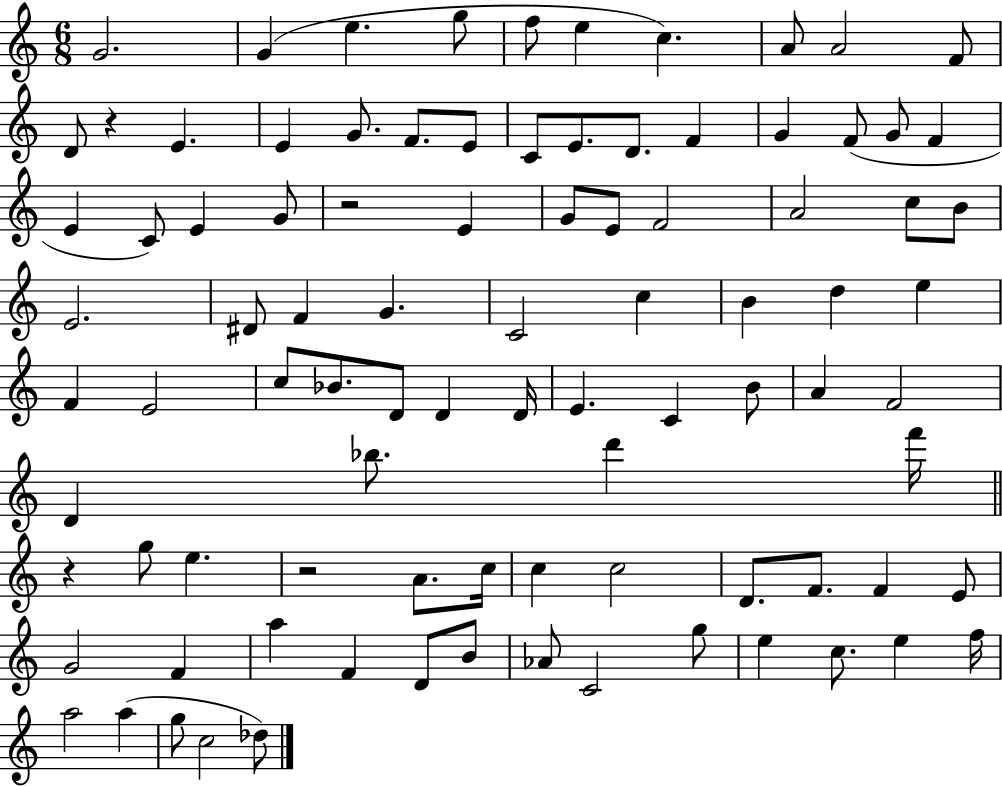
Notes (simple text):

G4/h. G4/q E5/q. G5/e F5/e E5/q C5/q. A4/e A4/h F4/e D4/e R/q E4/q. E4/q G4/e. F4/e. E4/e C4/e E4/e. D4/e. F4/q G4/q F4/e G4/e F4/q E4/q C4/e E4/q G4/e R/h E4/q G4/e E4/e F4/h A4/h C5/e B4/e E4/h. D#4/e F4/q G4/q. C4/h C5/q B4/q D5/q E5/q F4/q E4/h C5/e Bb4/e. D4/e D4/q D4/s E4/q. C4/q B4/e A4/q F4/h D4/q Bb5/e. D6/q F6/s R/q G5/e E5/q. R/h A4/e. C5/s C5/q C5/h D4/e. F4/e. F4/q E4/e G4/h F4/q A5/q F4/q D4/e B4/e Ab4/e C4/h G5/e E5/q C5/e. E5/q F5/s A5/h A5/q G5/e C5/h Db5/e